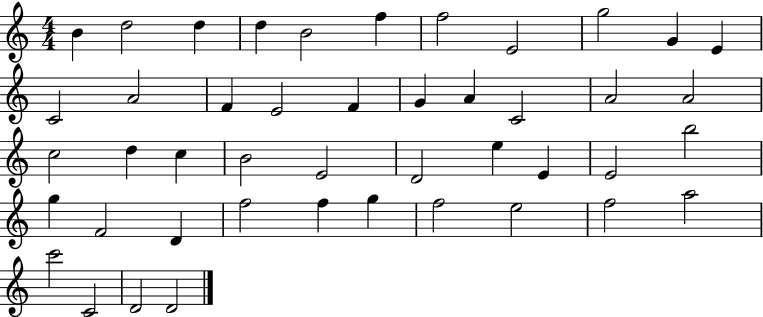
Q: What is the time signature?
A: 4/4